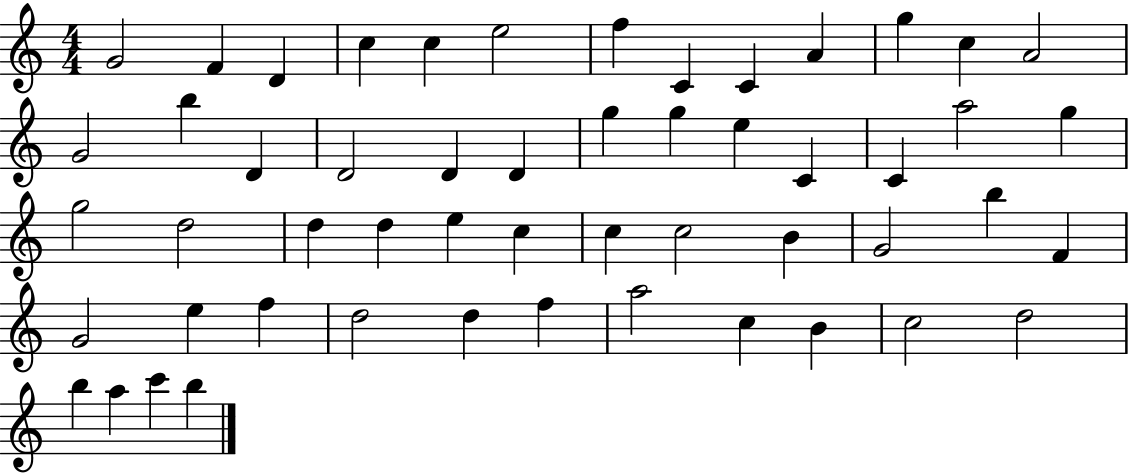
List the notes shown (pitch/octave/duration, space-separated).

G4/h F4/q D4/q C5/q C5/q E5/h F5/q C4/q C4/q A4/q G5/q C5/q A4/h G4/h B5/q D4/q D4/h D4/q D4/q G5/q G5/q E5/q C4/q C4/q A5/h G5/q G5/h D5/h D5/q D5/q E5/q C5/q C5/q C5/h B4/q G4/h B5/q F4/q G4/h E5/q F5/q D5/h D5/q F5/q A5/h C5/q B4/q C5/h D5/h B5/q A5/q C6/q B5/q